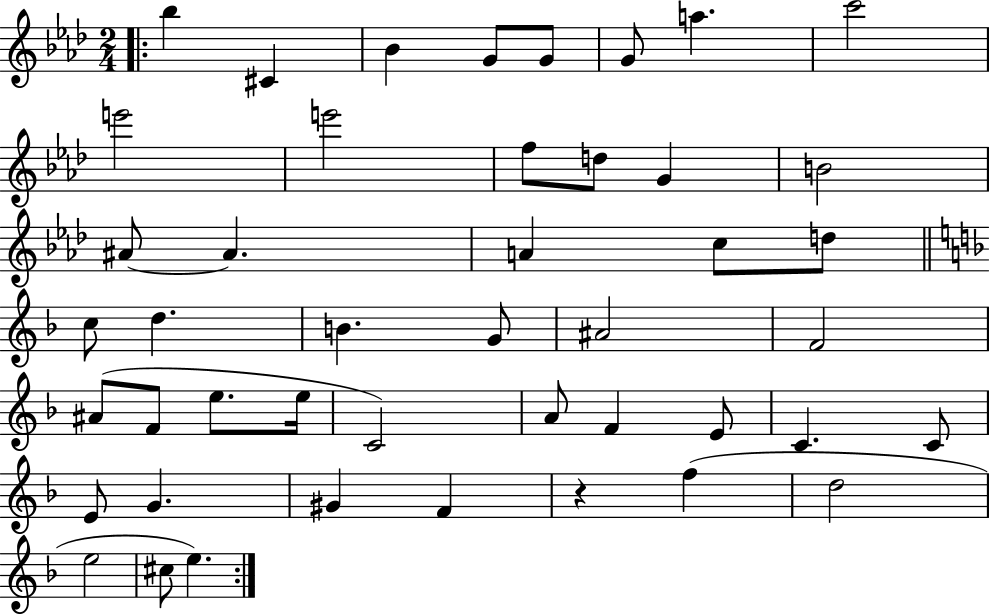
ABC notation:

X:1
T:
M:2/4
L:1/8
K:Ab
|: b2 ^C2 | B2 G G | G =a3 | c'4 |
=e'4 | =e'4 | f =d G2 | =B4 |
^A- ^A3 | =A2 c =d ||
K:Dm
c d3 | =B3 G | ^A4 | F4 |
(^A F e3/2 e/2 | C4) | A F2 E | C3 C |
E G3 | ^G2 F2 | z2 (f2 | d4 |
e4 | ^c e3) :|